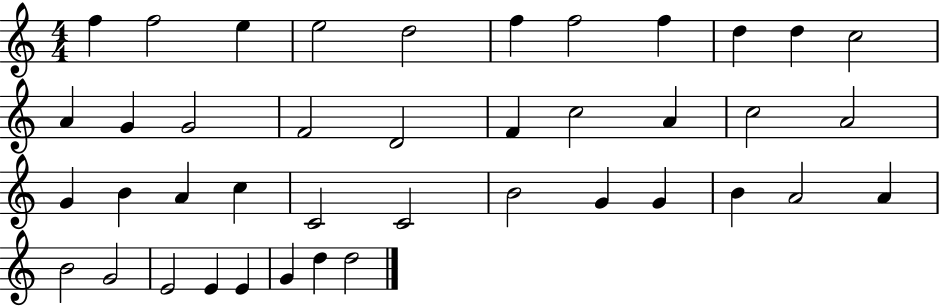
X:1
T:
M:4/4
L:1/8
K:C
f2 f4 e2 | e4 d4 | f2 f4 f2 | d2 d2 c4 |
A2 G2 G4 | F4 D4 | F2 c4 A2 | c4 A4 |
G2 B2 A2 c2 | C4 C4 | B4 G2 G2 | B2 A4 A2 |
B4 G4 | E4 E2 E2 | G2 d2 d4 |]